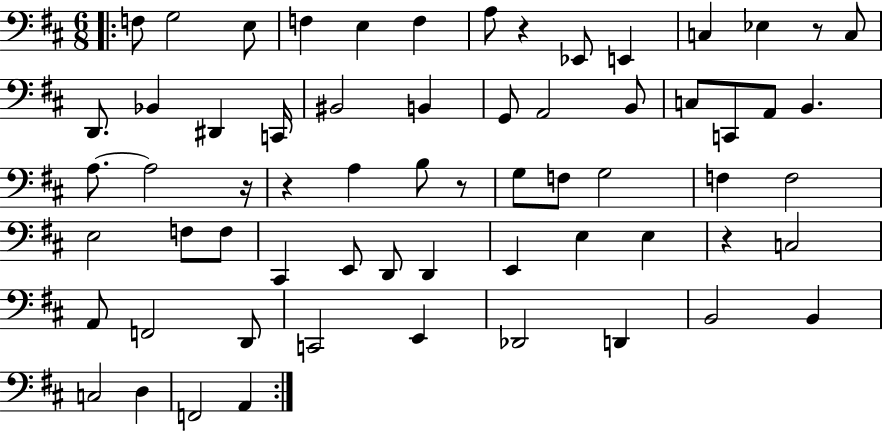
{
  \clef bass
  \numericTimeSignature
  \time 6/8
  \key d \major
  \repeat volta 2 { \bar ".|:" f8 g2 e8 | f4 e4 f4 | a8 r4 ees,8 e,4 | c4 ees4 r8 c8 | \break d,8. bes,4 dis,4 c,16 | bis,2 b,4 | g,8 a,2 b,8 | c8 c,8 a,8 b,4. | \break a8.~ a2 r16 | r4 a4 b8 r8 | g8 f8 g2 | f4 f2 | \break e2 f8 f8 | cis,4 e,8 d,8 d,4 | e,4 e4 e4 | r4 c2 | \break a,8 f,2 d,8 | c,2 e,4 | des,2 d,4 | b,2 b,4 | \break c2 d4 | f,2 a,4 | }
}